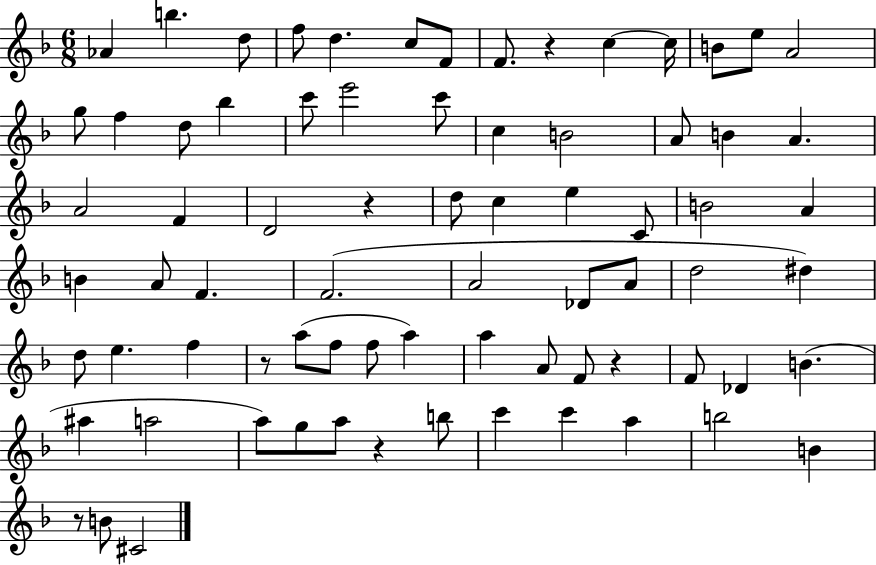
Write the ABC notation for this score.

X:1
T:
M:6/8
L:1/8
K:F
_A2 =b3 d | f d3 c F | F3/2 z2 c2- c/2 | =B e A4 |
g f2 d b2 | c' e'4 c' | c2 =B4 | A =B2 A3 |
A4 F2 | D4 z2 | d c2 e2 C | =B4 A2 |
=B2 A F3 | (F6 | A4 _D A | d4 ^d2) |
d e3 f2 | z (a f f a2) | a2 A F z2 | F _D2 (=B3 |
^a2 =a4 | a) g a z2 =b | c'2 c'2 a2 | =b4 =B2 |
z =B ^C4 |]